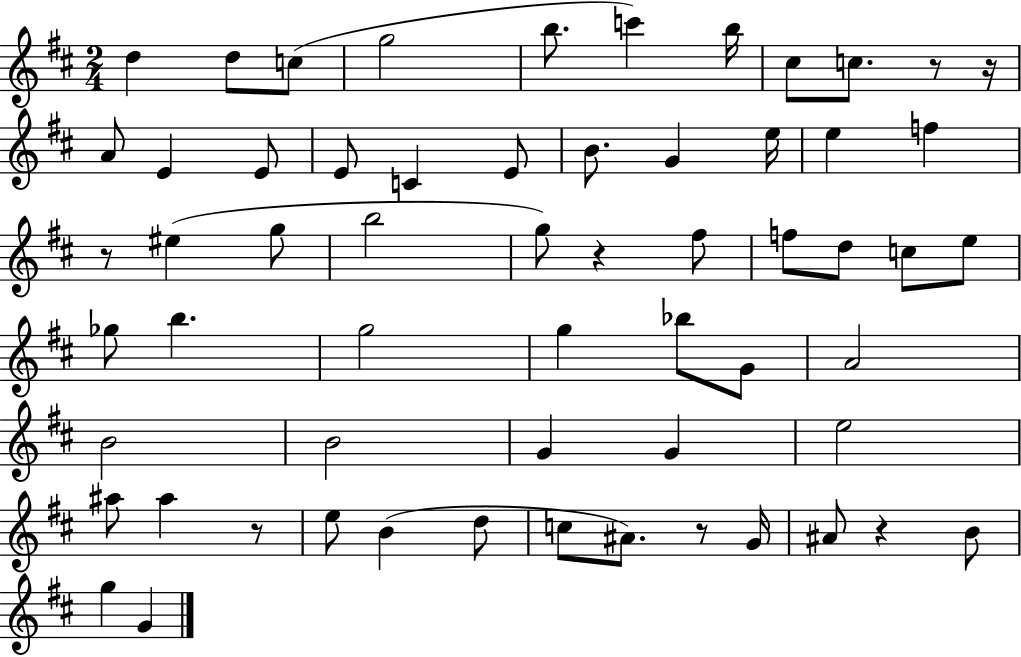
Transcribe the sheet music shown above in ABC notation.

X:1
T:
M:2/4
L:1/8
K:D
d2 d (=c | g4 | b3/2 =c'2) b/2 | c =c3/2 z z/2 |
A E2 E | E =C2 E | B3/2 G2 e/2 | e2 =f2 |
z (^e2 g | b4 | g) z2 f | =f d =c e |
_g b3 | g4 | g2 _b G | A4 |
B4 | B4 | G2 G2 | e4 |
^a ^a2 z | e (B2 d | =c ^A3/2) z G/2 | ^A z2 B |
g2 G2 |]